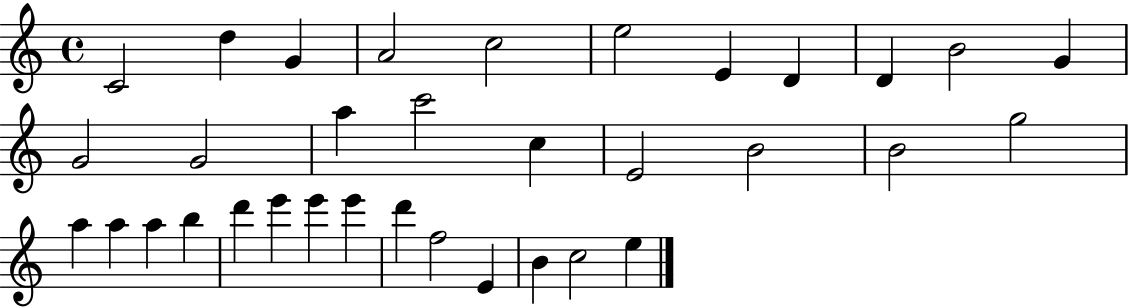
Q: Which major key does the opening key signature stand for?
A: C major